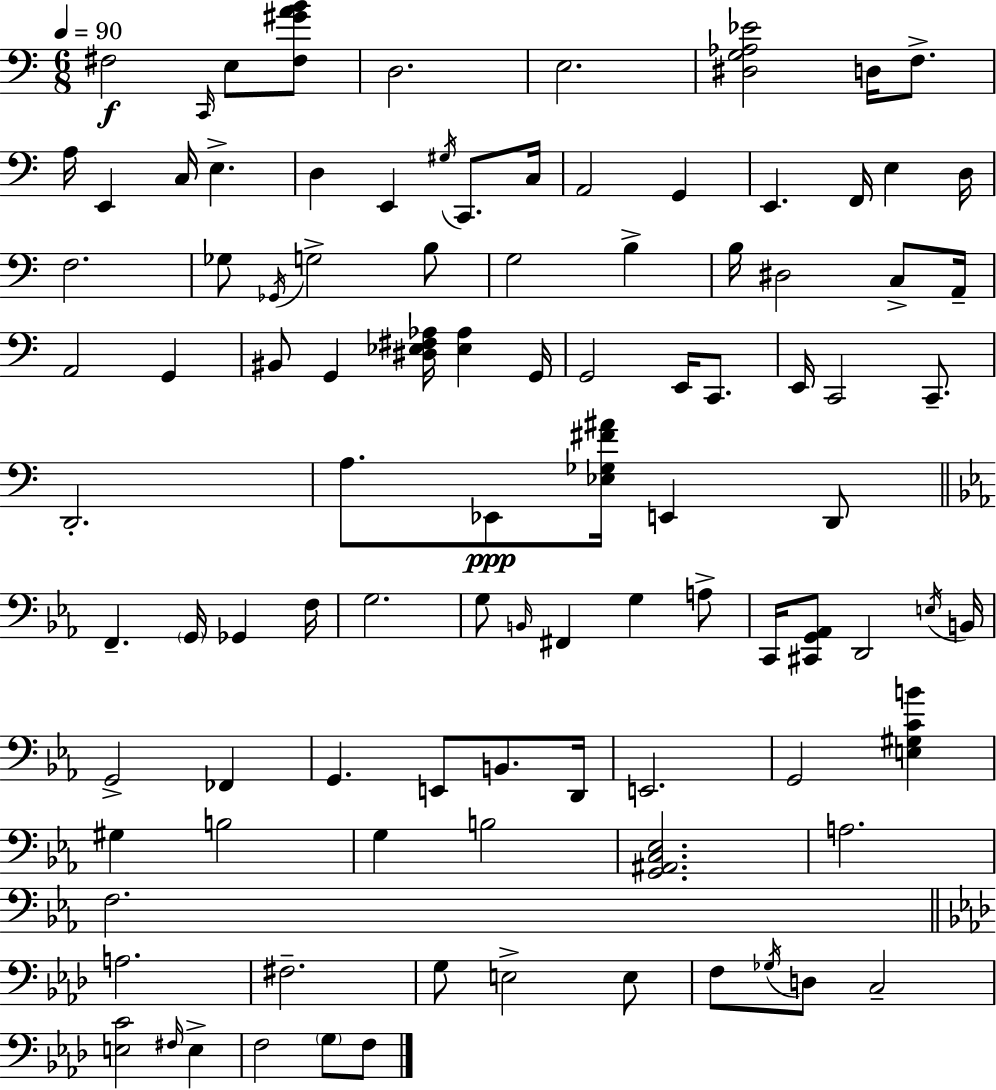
X:1
T:
M:6/8
L:1/8
Q:1/4=90
K:Am clef=bass
!f!^F,4 {C,,/2} E, [^F,^GAB] | D,6 | E,6 | [^D,G,_A,_E]4 =D,/2 !accent!F,3/2 |
A,/2 E,,2 C,/2 !accent!E,3 | D,2 E,,2 {/^G,/2} C,,3/2 C,/2 | A,,4 G,,2 | E,,3 F,,/2 E,2 D,/2 |
F,6 | _G, {/_G,,/2} !accent!=G,4 B, | G,4 !accent!B,2 | B,/2 ^D,4 !accent!C, !tenuto!A,,/2 |
A,,4 G,,2 | ^B,, G,,2 [^D,_E,^F,_A,]/2 [_E,_A,]2 G,,/2 | G,,4 E,,/2 C,,3/2 | E,,/2 C,,4 !tenuto!C,,3/2 |
.D,,6 | A,3/2 !ppp!_E,, [_E,_G,^F^A]/2 =E,,2 D,, ||
K:Eb clef=bass
!tenuto!F,,3 G,,/2 _G,,2 F,/2 | G,6 | G, {=B,,/2} ^F,,2 G,2 !accent!=A, | C,,/2 [^C,,G,,A,,] D,,4 {/=E,/2} =B,,/2 |
!accent!G,,4 _F,,2 | G,,3 =E,, =B,,3/2 D,,/2 | =E,,6 | G,,4 [=E,^G,C=B]2 |
^G,2 =B,4 | G,2 =B,4 | [G,,^A,,C,E,]6 | =A,6 |
F,6 ||
K:Fm clef=bass
=A,6 | !tenuto!^F,6 | G, !accent!=E,4 =E, | F, {/_G,/2} =D, !tenuto!C,4 |
[=E,C]4 {^F,/2} !accent!=E,2 | F,4 G, F, |]